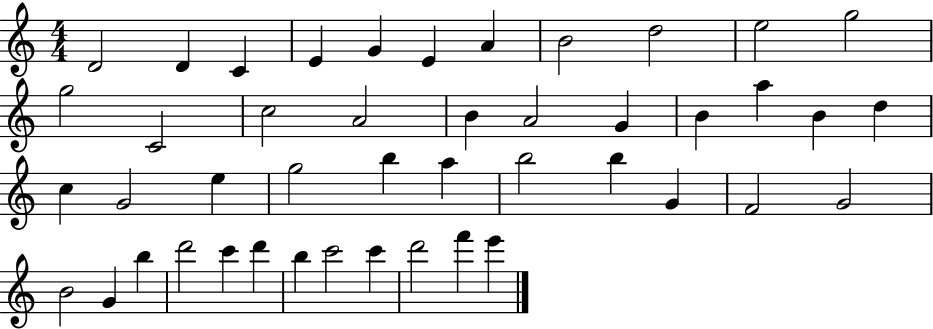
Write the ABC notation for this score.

X:1
T:
M:4/4
L:1/8
K:C
D4 D2 C2 | E2 G2 E2 A2 | B4 d4 | e4 g4 |
g4 C4 | c4 A4 | B2 A4 G2 | B2 a2 B2 d2 |
c2 G4 e2 | g4 b2 a2 | b4 b2 G2 | F4 G4 |
B4 G2 b2 | d'4 c'2 d'2 | b2 c'4 c'2 | d'4 f'2 e'2 |]